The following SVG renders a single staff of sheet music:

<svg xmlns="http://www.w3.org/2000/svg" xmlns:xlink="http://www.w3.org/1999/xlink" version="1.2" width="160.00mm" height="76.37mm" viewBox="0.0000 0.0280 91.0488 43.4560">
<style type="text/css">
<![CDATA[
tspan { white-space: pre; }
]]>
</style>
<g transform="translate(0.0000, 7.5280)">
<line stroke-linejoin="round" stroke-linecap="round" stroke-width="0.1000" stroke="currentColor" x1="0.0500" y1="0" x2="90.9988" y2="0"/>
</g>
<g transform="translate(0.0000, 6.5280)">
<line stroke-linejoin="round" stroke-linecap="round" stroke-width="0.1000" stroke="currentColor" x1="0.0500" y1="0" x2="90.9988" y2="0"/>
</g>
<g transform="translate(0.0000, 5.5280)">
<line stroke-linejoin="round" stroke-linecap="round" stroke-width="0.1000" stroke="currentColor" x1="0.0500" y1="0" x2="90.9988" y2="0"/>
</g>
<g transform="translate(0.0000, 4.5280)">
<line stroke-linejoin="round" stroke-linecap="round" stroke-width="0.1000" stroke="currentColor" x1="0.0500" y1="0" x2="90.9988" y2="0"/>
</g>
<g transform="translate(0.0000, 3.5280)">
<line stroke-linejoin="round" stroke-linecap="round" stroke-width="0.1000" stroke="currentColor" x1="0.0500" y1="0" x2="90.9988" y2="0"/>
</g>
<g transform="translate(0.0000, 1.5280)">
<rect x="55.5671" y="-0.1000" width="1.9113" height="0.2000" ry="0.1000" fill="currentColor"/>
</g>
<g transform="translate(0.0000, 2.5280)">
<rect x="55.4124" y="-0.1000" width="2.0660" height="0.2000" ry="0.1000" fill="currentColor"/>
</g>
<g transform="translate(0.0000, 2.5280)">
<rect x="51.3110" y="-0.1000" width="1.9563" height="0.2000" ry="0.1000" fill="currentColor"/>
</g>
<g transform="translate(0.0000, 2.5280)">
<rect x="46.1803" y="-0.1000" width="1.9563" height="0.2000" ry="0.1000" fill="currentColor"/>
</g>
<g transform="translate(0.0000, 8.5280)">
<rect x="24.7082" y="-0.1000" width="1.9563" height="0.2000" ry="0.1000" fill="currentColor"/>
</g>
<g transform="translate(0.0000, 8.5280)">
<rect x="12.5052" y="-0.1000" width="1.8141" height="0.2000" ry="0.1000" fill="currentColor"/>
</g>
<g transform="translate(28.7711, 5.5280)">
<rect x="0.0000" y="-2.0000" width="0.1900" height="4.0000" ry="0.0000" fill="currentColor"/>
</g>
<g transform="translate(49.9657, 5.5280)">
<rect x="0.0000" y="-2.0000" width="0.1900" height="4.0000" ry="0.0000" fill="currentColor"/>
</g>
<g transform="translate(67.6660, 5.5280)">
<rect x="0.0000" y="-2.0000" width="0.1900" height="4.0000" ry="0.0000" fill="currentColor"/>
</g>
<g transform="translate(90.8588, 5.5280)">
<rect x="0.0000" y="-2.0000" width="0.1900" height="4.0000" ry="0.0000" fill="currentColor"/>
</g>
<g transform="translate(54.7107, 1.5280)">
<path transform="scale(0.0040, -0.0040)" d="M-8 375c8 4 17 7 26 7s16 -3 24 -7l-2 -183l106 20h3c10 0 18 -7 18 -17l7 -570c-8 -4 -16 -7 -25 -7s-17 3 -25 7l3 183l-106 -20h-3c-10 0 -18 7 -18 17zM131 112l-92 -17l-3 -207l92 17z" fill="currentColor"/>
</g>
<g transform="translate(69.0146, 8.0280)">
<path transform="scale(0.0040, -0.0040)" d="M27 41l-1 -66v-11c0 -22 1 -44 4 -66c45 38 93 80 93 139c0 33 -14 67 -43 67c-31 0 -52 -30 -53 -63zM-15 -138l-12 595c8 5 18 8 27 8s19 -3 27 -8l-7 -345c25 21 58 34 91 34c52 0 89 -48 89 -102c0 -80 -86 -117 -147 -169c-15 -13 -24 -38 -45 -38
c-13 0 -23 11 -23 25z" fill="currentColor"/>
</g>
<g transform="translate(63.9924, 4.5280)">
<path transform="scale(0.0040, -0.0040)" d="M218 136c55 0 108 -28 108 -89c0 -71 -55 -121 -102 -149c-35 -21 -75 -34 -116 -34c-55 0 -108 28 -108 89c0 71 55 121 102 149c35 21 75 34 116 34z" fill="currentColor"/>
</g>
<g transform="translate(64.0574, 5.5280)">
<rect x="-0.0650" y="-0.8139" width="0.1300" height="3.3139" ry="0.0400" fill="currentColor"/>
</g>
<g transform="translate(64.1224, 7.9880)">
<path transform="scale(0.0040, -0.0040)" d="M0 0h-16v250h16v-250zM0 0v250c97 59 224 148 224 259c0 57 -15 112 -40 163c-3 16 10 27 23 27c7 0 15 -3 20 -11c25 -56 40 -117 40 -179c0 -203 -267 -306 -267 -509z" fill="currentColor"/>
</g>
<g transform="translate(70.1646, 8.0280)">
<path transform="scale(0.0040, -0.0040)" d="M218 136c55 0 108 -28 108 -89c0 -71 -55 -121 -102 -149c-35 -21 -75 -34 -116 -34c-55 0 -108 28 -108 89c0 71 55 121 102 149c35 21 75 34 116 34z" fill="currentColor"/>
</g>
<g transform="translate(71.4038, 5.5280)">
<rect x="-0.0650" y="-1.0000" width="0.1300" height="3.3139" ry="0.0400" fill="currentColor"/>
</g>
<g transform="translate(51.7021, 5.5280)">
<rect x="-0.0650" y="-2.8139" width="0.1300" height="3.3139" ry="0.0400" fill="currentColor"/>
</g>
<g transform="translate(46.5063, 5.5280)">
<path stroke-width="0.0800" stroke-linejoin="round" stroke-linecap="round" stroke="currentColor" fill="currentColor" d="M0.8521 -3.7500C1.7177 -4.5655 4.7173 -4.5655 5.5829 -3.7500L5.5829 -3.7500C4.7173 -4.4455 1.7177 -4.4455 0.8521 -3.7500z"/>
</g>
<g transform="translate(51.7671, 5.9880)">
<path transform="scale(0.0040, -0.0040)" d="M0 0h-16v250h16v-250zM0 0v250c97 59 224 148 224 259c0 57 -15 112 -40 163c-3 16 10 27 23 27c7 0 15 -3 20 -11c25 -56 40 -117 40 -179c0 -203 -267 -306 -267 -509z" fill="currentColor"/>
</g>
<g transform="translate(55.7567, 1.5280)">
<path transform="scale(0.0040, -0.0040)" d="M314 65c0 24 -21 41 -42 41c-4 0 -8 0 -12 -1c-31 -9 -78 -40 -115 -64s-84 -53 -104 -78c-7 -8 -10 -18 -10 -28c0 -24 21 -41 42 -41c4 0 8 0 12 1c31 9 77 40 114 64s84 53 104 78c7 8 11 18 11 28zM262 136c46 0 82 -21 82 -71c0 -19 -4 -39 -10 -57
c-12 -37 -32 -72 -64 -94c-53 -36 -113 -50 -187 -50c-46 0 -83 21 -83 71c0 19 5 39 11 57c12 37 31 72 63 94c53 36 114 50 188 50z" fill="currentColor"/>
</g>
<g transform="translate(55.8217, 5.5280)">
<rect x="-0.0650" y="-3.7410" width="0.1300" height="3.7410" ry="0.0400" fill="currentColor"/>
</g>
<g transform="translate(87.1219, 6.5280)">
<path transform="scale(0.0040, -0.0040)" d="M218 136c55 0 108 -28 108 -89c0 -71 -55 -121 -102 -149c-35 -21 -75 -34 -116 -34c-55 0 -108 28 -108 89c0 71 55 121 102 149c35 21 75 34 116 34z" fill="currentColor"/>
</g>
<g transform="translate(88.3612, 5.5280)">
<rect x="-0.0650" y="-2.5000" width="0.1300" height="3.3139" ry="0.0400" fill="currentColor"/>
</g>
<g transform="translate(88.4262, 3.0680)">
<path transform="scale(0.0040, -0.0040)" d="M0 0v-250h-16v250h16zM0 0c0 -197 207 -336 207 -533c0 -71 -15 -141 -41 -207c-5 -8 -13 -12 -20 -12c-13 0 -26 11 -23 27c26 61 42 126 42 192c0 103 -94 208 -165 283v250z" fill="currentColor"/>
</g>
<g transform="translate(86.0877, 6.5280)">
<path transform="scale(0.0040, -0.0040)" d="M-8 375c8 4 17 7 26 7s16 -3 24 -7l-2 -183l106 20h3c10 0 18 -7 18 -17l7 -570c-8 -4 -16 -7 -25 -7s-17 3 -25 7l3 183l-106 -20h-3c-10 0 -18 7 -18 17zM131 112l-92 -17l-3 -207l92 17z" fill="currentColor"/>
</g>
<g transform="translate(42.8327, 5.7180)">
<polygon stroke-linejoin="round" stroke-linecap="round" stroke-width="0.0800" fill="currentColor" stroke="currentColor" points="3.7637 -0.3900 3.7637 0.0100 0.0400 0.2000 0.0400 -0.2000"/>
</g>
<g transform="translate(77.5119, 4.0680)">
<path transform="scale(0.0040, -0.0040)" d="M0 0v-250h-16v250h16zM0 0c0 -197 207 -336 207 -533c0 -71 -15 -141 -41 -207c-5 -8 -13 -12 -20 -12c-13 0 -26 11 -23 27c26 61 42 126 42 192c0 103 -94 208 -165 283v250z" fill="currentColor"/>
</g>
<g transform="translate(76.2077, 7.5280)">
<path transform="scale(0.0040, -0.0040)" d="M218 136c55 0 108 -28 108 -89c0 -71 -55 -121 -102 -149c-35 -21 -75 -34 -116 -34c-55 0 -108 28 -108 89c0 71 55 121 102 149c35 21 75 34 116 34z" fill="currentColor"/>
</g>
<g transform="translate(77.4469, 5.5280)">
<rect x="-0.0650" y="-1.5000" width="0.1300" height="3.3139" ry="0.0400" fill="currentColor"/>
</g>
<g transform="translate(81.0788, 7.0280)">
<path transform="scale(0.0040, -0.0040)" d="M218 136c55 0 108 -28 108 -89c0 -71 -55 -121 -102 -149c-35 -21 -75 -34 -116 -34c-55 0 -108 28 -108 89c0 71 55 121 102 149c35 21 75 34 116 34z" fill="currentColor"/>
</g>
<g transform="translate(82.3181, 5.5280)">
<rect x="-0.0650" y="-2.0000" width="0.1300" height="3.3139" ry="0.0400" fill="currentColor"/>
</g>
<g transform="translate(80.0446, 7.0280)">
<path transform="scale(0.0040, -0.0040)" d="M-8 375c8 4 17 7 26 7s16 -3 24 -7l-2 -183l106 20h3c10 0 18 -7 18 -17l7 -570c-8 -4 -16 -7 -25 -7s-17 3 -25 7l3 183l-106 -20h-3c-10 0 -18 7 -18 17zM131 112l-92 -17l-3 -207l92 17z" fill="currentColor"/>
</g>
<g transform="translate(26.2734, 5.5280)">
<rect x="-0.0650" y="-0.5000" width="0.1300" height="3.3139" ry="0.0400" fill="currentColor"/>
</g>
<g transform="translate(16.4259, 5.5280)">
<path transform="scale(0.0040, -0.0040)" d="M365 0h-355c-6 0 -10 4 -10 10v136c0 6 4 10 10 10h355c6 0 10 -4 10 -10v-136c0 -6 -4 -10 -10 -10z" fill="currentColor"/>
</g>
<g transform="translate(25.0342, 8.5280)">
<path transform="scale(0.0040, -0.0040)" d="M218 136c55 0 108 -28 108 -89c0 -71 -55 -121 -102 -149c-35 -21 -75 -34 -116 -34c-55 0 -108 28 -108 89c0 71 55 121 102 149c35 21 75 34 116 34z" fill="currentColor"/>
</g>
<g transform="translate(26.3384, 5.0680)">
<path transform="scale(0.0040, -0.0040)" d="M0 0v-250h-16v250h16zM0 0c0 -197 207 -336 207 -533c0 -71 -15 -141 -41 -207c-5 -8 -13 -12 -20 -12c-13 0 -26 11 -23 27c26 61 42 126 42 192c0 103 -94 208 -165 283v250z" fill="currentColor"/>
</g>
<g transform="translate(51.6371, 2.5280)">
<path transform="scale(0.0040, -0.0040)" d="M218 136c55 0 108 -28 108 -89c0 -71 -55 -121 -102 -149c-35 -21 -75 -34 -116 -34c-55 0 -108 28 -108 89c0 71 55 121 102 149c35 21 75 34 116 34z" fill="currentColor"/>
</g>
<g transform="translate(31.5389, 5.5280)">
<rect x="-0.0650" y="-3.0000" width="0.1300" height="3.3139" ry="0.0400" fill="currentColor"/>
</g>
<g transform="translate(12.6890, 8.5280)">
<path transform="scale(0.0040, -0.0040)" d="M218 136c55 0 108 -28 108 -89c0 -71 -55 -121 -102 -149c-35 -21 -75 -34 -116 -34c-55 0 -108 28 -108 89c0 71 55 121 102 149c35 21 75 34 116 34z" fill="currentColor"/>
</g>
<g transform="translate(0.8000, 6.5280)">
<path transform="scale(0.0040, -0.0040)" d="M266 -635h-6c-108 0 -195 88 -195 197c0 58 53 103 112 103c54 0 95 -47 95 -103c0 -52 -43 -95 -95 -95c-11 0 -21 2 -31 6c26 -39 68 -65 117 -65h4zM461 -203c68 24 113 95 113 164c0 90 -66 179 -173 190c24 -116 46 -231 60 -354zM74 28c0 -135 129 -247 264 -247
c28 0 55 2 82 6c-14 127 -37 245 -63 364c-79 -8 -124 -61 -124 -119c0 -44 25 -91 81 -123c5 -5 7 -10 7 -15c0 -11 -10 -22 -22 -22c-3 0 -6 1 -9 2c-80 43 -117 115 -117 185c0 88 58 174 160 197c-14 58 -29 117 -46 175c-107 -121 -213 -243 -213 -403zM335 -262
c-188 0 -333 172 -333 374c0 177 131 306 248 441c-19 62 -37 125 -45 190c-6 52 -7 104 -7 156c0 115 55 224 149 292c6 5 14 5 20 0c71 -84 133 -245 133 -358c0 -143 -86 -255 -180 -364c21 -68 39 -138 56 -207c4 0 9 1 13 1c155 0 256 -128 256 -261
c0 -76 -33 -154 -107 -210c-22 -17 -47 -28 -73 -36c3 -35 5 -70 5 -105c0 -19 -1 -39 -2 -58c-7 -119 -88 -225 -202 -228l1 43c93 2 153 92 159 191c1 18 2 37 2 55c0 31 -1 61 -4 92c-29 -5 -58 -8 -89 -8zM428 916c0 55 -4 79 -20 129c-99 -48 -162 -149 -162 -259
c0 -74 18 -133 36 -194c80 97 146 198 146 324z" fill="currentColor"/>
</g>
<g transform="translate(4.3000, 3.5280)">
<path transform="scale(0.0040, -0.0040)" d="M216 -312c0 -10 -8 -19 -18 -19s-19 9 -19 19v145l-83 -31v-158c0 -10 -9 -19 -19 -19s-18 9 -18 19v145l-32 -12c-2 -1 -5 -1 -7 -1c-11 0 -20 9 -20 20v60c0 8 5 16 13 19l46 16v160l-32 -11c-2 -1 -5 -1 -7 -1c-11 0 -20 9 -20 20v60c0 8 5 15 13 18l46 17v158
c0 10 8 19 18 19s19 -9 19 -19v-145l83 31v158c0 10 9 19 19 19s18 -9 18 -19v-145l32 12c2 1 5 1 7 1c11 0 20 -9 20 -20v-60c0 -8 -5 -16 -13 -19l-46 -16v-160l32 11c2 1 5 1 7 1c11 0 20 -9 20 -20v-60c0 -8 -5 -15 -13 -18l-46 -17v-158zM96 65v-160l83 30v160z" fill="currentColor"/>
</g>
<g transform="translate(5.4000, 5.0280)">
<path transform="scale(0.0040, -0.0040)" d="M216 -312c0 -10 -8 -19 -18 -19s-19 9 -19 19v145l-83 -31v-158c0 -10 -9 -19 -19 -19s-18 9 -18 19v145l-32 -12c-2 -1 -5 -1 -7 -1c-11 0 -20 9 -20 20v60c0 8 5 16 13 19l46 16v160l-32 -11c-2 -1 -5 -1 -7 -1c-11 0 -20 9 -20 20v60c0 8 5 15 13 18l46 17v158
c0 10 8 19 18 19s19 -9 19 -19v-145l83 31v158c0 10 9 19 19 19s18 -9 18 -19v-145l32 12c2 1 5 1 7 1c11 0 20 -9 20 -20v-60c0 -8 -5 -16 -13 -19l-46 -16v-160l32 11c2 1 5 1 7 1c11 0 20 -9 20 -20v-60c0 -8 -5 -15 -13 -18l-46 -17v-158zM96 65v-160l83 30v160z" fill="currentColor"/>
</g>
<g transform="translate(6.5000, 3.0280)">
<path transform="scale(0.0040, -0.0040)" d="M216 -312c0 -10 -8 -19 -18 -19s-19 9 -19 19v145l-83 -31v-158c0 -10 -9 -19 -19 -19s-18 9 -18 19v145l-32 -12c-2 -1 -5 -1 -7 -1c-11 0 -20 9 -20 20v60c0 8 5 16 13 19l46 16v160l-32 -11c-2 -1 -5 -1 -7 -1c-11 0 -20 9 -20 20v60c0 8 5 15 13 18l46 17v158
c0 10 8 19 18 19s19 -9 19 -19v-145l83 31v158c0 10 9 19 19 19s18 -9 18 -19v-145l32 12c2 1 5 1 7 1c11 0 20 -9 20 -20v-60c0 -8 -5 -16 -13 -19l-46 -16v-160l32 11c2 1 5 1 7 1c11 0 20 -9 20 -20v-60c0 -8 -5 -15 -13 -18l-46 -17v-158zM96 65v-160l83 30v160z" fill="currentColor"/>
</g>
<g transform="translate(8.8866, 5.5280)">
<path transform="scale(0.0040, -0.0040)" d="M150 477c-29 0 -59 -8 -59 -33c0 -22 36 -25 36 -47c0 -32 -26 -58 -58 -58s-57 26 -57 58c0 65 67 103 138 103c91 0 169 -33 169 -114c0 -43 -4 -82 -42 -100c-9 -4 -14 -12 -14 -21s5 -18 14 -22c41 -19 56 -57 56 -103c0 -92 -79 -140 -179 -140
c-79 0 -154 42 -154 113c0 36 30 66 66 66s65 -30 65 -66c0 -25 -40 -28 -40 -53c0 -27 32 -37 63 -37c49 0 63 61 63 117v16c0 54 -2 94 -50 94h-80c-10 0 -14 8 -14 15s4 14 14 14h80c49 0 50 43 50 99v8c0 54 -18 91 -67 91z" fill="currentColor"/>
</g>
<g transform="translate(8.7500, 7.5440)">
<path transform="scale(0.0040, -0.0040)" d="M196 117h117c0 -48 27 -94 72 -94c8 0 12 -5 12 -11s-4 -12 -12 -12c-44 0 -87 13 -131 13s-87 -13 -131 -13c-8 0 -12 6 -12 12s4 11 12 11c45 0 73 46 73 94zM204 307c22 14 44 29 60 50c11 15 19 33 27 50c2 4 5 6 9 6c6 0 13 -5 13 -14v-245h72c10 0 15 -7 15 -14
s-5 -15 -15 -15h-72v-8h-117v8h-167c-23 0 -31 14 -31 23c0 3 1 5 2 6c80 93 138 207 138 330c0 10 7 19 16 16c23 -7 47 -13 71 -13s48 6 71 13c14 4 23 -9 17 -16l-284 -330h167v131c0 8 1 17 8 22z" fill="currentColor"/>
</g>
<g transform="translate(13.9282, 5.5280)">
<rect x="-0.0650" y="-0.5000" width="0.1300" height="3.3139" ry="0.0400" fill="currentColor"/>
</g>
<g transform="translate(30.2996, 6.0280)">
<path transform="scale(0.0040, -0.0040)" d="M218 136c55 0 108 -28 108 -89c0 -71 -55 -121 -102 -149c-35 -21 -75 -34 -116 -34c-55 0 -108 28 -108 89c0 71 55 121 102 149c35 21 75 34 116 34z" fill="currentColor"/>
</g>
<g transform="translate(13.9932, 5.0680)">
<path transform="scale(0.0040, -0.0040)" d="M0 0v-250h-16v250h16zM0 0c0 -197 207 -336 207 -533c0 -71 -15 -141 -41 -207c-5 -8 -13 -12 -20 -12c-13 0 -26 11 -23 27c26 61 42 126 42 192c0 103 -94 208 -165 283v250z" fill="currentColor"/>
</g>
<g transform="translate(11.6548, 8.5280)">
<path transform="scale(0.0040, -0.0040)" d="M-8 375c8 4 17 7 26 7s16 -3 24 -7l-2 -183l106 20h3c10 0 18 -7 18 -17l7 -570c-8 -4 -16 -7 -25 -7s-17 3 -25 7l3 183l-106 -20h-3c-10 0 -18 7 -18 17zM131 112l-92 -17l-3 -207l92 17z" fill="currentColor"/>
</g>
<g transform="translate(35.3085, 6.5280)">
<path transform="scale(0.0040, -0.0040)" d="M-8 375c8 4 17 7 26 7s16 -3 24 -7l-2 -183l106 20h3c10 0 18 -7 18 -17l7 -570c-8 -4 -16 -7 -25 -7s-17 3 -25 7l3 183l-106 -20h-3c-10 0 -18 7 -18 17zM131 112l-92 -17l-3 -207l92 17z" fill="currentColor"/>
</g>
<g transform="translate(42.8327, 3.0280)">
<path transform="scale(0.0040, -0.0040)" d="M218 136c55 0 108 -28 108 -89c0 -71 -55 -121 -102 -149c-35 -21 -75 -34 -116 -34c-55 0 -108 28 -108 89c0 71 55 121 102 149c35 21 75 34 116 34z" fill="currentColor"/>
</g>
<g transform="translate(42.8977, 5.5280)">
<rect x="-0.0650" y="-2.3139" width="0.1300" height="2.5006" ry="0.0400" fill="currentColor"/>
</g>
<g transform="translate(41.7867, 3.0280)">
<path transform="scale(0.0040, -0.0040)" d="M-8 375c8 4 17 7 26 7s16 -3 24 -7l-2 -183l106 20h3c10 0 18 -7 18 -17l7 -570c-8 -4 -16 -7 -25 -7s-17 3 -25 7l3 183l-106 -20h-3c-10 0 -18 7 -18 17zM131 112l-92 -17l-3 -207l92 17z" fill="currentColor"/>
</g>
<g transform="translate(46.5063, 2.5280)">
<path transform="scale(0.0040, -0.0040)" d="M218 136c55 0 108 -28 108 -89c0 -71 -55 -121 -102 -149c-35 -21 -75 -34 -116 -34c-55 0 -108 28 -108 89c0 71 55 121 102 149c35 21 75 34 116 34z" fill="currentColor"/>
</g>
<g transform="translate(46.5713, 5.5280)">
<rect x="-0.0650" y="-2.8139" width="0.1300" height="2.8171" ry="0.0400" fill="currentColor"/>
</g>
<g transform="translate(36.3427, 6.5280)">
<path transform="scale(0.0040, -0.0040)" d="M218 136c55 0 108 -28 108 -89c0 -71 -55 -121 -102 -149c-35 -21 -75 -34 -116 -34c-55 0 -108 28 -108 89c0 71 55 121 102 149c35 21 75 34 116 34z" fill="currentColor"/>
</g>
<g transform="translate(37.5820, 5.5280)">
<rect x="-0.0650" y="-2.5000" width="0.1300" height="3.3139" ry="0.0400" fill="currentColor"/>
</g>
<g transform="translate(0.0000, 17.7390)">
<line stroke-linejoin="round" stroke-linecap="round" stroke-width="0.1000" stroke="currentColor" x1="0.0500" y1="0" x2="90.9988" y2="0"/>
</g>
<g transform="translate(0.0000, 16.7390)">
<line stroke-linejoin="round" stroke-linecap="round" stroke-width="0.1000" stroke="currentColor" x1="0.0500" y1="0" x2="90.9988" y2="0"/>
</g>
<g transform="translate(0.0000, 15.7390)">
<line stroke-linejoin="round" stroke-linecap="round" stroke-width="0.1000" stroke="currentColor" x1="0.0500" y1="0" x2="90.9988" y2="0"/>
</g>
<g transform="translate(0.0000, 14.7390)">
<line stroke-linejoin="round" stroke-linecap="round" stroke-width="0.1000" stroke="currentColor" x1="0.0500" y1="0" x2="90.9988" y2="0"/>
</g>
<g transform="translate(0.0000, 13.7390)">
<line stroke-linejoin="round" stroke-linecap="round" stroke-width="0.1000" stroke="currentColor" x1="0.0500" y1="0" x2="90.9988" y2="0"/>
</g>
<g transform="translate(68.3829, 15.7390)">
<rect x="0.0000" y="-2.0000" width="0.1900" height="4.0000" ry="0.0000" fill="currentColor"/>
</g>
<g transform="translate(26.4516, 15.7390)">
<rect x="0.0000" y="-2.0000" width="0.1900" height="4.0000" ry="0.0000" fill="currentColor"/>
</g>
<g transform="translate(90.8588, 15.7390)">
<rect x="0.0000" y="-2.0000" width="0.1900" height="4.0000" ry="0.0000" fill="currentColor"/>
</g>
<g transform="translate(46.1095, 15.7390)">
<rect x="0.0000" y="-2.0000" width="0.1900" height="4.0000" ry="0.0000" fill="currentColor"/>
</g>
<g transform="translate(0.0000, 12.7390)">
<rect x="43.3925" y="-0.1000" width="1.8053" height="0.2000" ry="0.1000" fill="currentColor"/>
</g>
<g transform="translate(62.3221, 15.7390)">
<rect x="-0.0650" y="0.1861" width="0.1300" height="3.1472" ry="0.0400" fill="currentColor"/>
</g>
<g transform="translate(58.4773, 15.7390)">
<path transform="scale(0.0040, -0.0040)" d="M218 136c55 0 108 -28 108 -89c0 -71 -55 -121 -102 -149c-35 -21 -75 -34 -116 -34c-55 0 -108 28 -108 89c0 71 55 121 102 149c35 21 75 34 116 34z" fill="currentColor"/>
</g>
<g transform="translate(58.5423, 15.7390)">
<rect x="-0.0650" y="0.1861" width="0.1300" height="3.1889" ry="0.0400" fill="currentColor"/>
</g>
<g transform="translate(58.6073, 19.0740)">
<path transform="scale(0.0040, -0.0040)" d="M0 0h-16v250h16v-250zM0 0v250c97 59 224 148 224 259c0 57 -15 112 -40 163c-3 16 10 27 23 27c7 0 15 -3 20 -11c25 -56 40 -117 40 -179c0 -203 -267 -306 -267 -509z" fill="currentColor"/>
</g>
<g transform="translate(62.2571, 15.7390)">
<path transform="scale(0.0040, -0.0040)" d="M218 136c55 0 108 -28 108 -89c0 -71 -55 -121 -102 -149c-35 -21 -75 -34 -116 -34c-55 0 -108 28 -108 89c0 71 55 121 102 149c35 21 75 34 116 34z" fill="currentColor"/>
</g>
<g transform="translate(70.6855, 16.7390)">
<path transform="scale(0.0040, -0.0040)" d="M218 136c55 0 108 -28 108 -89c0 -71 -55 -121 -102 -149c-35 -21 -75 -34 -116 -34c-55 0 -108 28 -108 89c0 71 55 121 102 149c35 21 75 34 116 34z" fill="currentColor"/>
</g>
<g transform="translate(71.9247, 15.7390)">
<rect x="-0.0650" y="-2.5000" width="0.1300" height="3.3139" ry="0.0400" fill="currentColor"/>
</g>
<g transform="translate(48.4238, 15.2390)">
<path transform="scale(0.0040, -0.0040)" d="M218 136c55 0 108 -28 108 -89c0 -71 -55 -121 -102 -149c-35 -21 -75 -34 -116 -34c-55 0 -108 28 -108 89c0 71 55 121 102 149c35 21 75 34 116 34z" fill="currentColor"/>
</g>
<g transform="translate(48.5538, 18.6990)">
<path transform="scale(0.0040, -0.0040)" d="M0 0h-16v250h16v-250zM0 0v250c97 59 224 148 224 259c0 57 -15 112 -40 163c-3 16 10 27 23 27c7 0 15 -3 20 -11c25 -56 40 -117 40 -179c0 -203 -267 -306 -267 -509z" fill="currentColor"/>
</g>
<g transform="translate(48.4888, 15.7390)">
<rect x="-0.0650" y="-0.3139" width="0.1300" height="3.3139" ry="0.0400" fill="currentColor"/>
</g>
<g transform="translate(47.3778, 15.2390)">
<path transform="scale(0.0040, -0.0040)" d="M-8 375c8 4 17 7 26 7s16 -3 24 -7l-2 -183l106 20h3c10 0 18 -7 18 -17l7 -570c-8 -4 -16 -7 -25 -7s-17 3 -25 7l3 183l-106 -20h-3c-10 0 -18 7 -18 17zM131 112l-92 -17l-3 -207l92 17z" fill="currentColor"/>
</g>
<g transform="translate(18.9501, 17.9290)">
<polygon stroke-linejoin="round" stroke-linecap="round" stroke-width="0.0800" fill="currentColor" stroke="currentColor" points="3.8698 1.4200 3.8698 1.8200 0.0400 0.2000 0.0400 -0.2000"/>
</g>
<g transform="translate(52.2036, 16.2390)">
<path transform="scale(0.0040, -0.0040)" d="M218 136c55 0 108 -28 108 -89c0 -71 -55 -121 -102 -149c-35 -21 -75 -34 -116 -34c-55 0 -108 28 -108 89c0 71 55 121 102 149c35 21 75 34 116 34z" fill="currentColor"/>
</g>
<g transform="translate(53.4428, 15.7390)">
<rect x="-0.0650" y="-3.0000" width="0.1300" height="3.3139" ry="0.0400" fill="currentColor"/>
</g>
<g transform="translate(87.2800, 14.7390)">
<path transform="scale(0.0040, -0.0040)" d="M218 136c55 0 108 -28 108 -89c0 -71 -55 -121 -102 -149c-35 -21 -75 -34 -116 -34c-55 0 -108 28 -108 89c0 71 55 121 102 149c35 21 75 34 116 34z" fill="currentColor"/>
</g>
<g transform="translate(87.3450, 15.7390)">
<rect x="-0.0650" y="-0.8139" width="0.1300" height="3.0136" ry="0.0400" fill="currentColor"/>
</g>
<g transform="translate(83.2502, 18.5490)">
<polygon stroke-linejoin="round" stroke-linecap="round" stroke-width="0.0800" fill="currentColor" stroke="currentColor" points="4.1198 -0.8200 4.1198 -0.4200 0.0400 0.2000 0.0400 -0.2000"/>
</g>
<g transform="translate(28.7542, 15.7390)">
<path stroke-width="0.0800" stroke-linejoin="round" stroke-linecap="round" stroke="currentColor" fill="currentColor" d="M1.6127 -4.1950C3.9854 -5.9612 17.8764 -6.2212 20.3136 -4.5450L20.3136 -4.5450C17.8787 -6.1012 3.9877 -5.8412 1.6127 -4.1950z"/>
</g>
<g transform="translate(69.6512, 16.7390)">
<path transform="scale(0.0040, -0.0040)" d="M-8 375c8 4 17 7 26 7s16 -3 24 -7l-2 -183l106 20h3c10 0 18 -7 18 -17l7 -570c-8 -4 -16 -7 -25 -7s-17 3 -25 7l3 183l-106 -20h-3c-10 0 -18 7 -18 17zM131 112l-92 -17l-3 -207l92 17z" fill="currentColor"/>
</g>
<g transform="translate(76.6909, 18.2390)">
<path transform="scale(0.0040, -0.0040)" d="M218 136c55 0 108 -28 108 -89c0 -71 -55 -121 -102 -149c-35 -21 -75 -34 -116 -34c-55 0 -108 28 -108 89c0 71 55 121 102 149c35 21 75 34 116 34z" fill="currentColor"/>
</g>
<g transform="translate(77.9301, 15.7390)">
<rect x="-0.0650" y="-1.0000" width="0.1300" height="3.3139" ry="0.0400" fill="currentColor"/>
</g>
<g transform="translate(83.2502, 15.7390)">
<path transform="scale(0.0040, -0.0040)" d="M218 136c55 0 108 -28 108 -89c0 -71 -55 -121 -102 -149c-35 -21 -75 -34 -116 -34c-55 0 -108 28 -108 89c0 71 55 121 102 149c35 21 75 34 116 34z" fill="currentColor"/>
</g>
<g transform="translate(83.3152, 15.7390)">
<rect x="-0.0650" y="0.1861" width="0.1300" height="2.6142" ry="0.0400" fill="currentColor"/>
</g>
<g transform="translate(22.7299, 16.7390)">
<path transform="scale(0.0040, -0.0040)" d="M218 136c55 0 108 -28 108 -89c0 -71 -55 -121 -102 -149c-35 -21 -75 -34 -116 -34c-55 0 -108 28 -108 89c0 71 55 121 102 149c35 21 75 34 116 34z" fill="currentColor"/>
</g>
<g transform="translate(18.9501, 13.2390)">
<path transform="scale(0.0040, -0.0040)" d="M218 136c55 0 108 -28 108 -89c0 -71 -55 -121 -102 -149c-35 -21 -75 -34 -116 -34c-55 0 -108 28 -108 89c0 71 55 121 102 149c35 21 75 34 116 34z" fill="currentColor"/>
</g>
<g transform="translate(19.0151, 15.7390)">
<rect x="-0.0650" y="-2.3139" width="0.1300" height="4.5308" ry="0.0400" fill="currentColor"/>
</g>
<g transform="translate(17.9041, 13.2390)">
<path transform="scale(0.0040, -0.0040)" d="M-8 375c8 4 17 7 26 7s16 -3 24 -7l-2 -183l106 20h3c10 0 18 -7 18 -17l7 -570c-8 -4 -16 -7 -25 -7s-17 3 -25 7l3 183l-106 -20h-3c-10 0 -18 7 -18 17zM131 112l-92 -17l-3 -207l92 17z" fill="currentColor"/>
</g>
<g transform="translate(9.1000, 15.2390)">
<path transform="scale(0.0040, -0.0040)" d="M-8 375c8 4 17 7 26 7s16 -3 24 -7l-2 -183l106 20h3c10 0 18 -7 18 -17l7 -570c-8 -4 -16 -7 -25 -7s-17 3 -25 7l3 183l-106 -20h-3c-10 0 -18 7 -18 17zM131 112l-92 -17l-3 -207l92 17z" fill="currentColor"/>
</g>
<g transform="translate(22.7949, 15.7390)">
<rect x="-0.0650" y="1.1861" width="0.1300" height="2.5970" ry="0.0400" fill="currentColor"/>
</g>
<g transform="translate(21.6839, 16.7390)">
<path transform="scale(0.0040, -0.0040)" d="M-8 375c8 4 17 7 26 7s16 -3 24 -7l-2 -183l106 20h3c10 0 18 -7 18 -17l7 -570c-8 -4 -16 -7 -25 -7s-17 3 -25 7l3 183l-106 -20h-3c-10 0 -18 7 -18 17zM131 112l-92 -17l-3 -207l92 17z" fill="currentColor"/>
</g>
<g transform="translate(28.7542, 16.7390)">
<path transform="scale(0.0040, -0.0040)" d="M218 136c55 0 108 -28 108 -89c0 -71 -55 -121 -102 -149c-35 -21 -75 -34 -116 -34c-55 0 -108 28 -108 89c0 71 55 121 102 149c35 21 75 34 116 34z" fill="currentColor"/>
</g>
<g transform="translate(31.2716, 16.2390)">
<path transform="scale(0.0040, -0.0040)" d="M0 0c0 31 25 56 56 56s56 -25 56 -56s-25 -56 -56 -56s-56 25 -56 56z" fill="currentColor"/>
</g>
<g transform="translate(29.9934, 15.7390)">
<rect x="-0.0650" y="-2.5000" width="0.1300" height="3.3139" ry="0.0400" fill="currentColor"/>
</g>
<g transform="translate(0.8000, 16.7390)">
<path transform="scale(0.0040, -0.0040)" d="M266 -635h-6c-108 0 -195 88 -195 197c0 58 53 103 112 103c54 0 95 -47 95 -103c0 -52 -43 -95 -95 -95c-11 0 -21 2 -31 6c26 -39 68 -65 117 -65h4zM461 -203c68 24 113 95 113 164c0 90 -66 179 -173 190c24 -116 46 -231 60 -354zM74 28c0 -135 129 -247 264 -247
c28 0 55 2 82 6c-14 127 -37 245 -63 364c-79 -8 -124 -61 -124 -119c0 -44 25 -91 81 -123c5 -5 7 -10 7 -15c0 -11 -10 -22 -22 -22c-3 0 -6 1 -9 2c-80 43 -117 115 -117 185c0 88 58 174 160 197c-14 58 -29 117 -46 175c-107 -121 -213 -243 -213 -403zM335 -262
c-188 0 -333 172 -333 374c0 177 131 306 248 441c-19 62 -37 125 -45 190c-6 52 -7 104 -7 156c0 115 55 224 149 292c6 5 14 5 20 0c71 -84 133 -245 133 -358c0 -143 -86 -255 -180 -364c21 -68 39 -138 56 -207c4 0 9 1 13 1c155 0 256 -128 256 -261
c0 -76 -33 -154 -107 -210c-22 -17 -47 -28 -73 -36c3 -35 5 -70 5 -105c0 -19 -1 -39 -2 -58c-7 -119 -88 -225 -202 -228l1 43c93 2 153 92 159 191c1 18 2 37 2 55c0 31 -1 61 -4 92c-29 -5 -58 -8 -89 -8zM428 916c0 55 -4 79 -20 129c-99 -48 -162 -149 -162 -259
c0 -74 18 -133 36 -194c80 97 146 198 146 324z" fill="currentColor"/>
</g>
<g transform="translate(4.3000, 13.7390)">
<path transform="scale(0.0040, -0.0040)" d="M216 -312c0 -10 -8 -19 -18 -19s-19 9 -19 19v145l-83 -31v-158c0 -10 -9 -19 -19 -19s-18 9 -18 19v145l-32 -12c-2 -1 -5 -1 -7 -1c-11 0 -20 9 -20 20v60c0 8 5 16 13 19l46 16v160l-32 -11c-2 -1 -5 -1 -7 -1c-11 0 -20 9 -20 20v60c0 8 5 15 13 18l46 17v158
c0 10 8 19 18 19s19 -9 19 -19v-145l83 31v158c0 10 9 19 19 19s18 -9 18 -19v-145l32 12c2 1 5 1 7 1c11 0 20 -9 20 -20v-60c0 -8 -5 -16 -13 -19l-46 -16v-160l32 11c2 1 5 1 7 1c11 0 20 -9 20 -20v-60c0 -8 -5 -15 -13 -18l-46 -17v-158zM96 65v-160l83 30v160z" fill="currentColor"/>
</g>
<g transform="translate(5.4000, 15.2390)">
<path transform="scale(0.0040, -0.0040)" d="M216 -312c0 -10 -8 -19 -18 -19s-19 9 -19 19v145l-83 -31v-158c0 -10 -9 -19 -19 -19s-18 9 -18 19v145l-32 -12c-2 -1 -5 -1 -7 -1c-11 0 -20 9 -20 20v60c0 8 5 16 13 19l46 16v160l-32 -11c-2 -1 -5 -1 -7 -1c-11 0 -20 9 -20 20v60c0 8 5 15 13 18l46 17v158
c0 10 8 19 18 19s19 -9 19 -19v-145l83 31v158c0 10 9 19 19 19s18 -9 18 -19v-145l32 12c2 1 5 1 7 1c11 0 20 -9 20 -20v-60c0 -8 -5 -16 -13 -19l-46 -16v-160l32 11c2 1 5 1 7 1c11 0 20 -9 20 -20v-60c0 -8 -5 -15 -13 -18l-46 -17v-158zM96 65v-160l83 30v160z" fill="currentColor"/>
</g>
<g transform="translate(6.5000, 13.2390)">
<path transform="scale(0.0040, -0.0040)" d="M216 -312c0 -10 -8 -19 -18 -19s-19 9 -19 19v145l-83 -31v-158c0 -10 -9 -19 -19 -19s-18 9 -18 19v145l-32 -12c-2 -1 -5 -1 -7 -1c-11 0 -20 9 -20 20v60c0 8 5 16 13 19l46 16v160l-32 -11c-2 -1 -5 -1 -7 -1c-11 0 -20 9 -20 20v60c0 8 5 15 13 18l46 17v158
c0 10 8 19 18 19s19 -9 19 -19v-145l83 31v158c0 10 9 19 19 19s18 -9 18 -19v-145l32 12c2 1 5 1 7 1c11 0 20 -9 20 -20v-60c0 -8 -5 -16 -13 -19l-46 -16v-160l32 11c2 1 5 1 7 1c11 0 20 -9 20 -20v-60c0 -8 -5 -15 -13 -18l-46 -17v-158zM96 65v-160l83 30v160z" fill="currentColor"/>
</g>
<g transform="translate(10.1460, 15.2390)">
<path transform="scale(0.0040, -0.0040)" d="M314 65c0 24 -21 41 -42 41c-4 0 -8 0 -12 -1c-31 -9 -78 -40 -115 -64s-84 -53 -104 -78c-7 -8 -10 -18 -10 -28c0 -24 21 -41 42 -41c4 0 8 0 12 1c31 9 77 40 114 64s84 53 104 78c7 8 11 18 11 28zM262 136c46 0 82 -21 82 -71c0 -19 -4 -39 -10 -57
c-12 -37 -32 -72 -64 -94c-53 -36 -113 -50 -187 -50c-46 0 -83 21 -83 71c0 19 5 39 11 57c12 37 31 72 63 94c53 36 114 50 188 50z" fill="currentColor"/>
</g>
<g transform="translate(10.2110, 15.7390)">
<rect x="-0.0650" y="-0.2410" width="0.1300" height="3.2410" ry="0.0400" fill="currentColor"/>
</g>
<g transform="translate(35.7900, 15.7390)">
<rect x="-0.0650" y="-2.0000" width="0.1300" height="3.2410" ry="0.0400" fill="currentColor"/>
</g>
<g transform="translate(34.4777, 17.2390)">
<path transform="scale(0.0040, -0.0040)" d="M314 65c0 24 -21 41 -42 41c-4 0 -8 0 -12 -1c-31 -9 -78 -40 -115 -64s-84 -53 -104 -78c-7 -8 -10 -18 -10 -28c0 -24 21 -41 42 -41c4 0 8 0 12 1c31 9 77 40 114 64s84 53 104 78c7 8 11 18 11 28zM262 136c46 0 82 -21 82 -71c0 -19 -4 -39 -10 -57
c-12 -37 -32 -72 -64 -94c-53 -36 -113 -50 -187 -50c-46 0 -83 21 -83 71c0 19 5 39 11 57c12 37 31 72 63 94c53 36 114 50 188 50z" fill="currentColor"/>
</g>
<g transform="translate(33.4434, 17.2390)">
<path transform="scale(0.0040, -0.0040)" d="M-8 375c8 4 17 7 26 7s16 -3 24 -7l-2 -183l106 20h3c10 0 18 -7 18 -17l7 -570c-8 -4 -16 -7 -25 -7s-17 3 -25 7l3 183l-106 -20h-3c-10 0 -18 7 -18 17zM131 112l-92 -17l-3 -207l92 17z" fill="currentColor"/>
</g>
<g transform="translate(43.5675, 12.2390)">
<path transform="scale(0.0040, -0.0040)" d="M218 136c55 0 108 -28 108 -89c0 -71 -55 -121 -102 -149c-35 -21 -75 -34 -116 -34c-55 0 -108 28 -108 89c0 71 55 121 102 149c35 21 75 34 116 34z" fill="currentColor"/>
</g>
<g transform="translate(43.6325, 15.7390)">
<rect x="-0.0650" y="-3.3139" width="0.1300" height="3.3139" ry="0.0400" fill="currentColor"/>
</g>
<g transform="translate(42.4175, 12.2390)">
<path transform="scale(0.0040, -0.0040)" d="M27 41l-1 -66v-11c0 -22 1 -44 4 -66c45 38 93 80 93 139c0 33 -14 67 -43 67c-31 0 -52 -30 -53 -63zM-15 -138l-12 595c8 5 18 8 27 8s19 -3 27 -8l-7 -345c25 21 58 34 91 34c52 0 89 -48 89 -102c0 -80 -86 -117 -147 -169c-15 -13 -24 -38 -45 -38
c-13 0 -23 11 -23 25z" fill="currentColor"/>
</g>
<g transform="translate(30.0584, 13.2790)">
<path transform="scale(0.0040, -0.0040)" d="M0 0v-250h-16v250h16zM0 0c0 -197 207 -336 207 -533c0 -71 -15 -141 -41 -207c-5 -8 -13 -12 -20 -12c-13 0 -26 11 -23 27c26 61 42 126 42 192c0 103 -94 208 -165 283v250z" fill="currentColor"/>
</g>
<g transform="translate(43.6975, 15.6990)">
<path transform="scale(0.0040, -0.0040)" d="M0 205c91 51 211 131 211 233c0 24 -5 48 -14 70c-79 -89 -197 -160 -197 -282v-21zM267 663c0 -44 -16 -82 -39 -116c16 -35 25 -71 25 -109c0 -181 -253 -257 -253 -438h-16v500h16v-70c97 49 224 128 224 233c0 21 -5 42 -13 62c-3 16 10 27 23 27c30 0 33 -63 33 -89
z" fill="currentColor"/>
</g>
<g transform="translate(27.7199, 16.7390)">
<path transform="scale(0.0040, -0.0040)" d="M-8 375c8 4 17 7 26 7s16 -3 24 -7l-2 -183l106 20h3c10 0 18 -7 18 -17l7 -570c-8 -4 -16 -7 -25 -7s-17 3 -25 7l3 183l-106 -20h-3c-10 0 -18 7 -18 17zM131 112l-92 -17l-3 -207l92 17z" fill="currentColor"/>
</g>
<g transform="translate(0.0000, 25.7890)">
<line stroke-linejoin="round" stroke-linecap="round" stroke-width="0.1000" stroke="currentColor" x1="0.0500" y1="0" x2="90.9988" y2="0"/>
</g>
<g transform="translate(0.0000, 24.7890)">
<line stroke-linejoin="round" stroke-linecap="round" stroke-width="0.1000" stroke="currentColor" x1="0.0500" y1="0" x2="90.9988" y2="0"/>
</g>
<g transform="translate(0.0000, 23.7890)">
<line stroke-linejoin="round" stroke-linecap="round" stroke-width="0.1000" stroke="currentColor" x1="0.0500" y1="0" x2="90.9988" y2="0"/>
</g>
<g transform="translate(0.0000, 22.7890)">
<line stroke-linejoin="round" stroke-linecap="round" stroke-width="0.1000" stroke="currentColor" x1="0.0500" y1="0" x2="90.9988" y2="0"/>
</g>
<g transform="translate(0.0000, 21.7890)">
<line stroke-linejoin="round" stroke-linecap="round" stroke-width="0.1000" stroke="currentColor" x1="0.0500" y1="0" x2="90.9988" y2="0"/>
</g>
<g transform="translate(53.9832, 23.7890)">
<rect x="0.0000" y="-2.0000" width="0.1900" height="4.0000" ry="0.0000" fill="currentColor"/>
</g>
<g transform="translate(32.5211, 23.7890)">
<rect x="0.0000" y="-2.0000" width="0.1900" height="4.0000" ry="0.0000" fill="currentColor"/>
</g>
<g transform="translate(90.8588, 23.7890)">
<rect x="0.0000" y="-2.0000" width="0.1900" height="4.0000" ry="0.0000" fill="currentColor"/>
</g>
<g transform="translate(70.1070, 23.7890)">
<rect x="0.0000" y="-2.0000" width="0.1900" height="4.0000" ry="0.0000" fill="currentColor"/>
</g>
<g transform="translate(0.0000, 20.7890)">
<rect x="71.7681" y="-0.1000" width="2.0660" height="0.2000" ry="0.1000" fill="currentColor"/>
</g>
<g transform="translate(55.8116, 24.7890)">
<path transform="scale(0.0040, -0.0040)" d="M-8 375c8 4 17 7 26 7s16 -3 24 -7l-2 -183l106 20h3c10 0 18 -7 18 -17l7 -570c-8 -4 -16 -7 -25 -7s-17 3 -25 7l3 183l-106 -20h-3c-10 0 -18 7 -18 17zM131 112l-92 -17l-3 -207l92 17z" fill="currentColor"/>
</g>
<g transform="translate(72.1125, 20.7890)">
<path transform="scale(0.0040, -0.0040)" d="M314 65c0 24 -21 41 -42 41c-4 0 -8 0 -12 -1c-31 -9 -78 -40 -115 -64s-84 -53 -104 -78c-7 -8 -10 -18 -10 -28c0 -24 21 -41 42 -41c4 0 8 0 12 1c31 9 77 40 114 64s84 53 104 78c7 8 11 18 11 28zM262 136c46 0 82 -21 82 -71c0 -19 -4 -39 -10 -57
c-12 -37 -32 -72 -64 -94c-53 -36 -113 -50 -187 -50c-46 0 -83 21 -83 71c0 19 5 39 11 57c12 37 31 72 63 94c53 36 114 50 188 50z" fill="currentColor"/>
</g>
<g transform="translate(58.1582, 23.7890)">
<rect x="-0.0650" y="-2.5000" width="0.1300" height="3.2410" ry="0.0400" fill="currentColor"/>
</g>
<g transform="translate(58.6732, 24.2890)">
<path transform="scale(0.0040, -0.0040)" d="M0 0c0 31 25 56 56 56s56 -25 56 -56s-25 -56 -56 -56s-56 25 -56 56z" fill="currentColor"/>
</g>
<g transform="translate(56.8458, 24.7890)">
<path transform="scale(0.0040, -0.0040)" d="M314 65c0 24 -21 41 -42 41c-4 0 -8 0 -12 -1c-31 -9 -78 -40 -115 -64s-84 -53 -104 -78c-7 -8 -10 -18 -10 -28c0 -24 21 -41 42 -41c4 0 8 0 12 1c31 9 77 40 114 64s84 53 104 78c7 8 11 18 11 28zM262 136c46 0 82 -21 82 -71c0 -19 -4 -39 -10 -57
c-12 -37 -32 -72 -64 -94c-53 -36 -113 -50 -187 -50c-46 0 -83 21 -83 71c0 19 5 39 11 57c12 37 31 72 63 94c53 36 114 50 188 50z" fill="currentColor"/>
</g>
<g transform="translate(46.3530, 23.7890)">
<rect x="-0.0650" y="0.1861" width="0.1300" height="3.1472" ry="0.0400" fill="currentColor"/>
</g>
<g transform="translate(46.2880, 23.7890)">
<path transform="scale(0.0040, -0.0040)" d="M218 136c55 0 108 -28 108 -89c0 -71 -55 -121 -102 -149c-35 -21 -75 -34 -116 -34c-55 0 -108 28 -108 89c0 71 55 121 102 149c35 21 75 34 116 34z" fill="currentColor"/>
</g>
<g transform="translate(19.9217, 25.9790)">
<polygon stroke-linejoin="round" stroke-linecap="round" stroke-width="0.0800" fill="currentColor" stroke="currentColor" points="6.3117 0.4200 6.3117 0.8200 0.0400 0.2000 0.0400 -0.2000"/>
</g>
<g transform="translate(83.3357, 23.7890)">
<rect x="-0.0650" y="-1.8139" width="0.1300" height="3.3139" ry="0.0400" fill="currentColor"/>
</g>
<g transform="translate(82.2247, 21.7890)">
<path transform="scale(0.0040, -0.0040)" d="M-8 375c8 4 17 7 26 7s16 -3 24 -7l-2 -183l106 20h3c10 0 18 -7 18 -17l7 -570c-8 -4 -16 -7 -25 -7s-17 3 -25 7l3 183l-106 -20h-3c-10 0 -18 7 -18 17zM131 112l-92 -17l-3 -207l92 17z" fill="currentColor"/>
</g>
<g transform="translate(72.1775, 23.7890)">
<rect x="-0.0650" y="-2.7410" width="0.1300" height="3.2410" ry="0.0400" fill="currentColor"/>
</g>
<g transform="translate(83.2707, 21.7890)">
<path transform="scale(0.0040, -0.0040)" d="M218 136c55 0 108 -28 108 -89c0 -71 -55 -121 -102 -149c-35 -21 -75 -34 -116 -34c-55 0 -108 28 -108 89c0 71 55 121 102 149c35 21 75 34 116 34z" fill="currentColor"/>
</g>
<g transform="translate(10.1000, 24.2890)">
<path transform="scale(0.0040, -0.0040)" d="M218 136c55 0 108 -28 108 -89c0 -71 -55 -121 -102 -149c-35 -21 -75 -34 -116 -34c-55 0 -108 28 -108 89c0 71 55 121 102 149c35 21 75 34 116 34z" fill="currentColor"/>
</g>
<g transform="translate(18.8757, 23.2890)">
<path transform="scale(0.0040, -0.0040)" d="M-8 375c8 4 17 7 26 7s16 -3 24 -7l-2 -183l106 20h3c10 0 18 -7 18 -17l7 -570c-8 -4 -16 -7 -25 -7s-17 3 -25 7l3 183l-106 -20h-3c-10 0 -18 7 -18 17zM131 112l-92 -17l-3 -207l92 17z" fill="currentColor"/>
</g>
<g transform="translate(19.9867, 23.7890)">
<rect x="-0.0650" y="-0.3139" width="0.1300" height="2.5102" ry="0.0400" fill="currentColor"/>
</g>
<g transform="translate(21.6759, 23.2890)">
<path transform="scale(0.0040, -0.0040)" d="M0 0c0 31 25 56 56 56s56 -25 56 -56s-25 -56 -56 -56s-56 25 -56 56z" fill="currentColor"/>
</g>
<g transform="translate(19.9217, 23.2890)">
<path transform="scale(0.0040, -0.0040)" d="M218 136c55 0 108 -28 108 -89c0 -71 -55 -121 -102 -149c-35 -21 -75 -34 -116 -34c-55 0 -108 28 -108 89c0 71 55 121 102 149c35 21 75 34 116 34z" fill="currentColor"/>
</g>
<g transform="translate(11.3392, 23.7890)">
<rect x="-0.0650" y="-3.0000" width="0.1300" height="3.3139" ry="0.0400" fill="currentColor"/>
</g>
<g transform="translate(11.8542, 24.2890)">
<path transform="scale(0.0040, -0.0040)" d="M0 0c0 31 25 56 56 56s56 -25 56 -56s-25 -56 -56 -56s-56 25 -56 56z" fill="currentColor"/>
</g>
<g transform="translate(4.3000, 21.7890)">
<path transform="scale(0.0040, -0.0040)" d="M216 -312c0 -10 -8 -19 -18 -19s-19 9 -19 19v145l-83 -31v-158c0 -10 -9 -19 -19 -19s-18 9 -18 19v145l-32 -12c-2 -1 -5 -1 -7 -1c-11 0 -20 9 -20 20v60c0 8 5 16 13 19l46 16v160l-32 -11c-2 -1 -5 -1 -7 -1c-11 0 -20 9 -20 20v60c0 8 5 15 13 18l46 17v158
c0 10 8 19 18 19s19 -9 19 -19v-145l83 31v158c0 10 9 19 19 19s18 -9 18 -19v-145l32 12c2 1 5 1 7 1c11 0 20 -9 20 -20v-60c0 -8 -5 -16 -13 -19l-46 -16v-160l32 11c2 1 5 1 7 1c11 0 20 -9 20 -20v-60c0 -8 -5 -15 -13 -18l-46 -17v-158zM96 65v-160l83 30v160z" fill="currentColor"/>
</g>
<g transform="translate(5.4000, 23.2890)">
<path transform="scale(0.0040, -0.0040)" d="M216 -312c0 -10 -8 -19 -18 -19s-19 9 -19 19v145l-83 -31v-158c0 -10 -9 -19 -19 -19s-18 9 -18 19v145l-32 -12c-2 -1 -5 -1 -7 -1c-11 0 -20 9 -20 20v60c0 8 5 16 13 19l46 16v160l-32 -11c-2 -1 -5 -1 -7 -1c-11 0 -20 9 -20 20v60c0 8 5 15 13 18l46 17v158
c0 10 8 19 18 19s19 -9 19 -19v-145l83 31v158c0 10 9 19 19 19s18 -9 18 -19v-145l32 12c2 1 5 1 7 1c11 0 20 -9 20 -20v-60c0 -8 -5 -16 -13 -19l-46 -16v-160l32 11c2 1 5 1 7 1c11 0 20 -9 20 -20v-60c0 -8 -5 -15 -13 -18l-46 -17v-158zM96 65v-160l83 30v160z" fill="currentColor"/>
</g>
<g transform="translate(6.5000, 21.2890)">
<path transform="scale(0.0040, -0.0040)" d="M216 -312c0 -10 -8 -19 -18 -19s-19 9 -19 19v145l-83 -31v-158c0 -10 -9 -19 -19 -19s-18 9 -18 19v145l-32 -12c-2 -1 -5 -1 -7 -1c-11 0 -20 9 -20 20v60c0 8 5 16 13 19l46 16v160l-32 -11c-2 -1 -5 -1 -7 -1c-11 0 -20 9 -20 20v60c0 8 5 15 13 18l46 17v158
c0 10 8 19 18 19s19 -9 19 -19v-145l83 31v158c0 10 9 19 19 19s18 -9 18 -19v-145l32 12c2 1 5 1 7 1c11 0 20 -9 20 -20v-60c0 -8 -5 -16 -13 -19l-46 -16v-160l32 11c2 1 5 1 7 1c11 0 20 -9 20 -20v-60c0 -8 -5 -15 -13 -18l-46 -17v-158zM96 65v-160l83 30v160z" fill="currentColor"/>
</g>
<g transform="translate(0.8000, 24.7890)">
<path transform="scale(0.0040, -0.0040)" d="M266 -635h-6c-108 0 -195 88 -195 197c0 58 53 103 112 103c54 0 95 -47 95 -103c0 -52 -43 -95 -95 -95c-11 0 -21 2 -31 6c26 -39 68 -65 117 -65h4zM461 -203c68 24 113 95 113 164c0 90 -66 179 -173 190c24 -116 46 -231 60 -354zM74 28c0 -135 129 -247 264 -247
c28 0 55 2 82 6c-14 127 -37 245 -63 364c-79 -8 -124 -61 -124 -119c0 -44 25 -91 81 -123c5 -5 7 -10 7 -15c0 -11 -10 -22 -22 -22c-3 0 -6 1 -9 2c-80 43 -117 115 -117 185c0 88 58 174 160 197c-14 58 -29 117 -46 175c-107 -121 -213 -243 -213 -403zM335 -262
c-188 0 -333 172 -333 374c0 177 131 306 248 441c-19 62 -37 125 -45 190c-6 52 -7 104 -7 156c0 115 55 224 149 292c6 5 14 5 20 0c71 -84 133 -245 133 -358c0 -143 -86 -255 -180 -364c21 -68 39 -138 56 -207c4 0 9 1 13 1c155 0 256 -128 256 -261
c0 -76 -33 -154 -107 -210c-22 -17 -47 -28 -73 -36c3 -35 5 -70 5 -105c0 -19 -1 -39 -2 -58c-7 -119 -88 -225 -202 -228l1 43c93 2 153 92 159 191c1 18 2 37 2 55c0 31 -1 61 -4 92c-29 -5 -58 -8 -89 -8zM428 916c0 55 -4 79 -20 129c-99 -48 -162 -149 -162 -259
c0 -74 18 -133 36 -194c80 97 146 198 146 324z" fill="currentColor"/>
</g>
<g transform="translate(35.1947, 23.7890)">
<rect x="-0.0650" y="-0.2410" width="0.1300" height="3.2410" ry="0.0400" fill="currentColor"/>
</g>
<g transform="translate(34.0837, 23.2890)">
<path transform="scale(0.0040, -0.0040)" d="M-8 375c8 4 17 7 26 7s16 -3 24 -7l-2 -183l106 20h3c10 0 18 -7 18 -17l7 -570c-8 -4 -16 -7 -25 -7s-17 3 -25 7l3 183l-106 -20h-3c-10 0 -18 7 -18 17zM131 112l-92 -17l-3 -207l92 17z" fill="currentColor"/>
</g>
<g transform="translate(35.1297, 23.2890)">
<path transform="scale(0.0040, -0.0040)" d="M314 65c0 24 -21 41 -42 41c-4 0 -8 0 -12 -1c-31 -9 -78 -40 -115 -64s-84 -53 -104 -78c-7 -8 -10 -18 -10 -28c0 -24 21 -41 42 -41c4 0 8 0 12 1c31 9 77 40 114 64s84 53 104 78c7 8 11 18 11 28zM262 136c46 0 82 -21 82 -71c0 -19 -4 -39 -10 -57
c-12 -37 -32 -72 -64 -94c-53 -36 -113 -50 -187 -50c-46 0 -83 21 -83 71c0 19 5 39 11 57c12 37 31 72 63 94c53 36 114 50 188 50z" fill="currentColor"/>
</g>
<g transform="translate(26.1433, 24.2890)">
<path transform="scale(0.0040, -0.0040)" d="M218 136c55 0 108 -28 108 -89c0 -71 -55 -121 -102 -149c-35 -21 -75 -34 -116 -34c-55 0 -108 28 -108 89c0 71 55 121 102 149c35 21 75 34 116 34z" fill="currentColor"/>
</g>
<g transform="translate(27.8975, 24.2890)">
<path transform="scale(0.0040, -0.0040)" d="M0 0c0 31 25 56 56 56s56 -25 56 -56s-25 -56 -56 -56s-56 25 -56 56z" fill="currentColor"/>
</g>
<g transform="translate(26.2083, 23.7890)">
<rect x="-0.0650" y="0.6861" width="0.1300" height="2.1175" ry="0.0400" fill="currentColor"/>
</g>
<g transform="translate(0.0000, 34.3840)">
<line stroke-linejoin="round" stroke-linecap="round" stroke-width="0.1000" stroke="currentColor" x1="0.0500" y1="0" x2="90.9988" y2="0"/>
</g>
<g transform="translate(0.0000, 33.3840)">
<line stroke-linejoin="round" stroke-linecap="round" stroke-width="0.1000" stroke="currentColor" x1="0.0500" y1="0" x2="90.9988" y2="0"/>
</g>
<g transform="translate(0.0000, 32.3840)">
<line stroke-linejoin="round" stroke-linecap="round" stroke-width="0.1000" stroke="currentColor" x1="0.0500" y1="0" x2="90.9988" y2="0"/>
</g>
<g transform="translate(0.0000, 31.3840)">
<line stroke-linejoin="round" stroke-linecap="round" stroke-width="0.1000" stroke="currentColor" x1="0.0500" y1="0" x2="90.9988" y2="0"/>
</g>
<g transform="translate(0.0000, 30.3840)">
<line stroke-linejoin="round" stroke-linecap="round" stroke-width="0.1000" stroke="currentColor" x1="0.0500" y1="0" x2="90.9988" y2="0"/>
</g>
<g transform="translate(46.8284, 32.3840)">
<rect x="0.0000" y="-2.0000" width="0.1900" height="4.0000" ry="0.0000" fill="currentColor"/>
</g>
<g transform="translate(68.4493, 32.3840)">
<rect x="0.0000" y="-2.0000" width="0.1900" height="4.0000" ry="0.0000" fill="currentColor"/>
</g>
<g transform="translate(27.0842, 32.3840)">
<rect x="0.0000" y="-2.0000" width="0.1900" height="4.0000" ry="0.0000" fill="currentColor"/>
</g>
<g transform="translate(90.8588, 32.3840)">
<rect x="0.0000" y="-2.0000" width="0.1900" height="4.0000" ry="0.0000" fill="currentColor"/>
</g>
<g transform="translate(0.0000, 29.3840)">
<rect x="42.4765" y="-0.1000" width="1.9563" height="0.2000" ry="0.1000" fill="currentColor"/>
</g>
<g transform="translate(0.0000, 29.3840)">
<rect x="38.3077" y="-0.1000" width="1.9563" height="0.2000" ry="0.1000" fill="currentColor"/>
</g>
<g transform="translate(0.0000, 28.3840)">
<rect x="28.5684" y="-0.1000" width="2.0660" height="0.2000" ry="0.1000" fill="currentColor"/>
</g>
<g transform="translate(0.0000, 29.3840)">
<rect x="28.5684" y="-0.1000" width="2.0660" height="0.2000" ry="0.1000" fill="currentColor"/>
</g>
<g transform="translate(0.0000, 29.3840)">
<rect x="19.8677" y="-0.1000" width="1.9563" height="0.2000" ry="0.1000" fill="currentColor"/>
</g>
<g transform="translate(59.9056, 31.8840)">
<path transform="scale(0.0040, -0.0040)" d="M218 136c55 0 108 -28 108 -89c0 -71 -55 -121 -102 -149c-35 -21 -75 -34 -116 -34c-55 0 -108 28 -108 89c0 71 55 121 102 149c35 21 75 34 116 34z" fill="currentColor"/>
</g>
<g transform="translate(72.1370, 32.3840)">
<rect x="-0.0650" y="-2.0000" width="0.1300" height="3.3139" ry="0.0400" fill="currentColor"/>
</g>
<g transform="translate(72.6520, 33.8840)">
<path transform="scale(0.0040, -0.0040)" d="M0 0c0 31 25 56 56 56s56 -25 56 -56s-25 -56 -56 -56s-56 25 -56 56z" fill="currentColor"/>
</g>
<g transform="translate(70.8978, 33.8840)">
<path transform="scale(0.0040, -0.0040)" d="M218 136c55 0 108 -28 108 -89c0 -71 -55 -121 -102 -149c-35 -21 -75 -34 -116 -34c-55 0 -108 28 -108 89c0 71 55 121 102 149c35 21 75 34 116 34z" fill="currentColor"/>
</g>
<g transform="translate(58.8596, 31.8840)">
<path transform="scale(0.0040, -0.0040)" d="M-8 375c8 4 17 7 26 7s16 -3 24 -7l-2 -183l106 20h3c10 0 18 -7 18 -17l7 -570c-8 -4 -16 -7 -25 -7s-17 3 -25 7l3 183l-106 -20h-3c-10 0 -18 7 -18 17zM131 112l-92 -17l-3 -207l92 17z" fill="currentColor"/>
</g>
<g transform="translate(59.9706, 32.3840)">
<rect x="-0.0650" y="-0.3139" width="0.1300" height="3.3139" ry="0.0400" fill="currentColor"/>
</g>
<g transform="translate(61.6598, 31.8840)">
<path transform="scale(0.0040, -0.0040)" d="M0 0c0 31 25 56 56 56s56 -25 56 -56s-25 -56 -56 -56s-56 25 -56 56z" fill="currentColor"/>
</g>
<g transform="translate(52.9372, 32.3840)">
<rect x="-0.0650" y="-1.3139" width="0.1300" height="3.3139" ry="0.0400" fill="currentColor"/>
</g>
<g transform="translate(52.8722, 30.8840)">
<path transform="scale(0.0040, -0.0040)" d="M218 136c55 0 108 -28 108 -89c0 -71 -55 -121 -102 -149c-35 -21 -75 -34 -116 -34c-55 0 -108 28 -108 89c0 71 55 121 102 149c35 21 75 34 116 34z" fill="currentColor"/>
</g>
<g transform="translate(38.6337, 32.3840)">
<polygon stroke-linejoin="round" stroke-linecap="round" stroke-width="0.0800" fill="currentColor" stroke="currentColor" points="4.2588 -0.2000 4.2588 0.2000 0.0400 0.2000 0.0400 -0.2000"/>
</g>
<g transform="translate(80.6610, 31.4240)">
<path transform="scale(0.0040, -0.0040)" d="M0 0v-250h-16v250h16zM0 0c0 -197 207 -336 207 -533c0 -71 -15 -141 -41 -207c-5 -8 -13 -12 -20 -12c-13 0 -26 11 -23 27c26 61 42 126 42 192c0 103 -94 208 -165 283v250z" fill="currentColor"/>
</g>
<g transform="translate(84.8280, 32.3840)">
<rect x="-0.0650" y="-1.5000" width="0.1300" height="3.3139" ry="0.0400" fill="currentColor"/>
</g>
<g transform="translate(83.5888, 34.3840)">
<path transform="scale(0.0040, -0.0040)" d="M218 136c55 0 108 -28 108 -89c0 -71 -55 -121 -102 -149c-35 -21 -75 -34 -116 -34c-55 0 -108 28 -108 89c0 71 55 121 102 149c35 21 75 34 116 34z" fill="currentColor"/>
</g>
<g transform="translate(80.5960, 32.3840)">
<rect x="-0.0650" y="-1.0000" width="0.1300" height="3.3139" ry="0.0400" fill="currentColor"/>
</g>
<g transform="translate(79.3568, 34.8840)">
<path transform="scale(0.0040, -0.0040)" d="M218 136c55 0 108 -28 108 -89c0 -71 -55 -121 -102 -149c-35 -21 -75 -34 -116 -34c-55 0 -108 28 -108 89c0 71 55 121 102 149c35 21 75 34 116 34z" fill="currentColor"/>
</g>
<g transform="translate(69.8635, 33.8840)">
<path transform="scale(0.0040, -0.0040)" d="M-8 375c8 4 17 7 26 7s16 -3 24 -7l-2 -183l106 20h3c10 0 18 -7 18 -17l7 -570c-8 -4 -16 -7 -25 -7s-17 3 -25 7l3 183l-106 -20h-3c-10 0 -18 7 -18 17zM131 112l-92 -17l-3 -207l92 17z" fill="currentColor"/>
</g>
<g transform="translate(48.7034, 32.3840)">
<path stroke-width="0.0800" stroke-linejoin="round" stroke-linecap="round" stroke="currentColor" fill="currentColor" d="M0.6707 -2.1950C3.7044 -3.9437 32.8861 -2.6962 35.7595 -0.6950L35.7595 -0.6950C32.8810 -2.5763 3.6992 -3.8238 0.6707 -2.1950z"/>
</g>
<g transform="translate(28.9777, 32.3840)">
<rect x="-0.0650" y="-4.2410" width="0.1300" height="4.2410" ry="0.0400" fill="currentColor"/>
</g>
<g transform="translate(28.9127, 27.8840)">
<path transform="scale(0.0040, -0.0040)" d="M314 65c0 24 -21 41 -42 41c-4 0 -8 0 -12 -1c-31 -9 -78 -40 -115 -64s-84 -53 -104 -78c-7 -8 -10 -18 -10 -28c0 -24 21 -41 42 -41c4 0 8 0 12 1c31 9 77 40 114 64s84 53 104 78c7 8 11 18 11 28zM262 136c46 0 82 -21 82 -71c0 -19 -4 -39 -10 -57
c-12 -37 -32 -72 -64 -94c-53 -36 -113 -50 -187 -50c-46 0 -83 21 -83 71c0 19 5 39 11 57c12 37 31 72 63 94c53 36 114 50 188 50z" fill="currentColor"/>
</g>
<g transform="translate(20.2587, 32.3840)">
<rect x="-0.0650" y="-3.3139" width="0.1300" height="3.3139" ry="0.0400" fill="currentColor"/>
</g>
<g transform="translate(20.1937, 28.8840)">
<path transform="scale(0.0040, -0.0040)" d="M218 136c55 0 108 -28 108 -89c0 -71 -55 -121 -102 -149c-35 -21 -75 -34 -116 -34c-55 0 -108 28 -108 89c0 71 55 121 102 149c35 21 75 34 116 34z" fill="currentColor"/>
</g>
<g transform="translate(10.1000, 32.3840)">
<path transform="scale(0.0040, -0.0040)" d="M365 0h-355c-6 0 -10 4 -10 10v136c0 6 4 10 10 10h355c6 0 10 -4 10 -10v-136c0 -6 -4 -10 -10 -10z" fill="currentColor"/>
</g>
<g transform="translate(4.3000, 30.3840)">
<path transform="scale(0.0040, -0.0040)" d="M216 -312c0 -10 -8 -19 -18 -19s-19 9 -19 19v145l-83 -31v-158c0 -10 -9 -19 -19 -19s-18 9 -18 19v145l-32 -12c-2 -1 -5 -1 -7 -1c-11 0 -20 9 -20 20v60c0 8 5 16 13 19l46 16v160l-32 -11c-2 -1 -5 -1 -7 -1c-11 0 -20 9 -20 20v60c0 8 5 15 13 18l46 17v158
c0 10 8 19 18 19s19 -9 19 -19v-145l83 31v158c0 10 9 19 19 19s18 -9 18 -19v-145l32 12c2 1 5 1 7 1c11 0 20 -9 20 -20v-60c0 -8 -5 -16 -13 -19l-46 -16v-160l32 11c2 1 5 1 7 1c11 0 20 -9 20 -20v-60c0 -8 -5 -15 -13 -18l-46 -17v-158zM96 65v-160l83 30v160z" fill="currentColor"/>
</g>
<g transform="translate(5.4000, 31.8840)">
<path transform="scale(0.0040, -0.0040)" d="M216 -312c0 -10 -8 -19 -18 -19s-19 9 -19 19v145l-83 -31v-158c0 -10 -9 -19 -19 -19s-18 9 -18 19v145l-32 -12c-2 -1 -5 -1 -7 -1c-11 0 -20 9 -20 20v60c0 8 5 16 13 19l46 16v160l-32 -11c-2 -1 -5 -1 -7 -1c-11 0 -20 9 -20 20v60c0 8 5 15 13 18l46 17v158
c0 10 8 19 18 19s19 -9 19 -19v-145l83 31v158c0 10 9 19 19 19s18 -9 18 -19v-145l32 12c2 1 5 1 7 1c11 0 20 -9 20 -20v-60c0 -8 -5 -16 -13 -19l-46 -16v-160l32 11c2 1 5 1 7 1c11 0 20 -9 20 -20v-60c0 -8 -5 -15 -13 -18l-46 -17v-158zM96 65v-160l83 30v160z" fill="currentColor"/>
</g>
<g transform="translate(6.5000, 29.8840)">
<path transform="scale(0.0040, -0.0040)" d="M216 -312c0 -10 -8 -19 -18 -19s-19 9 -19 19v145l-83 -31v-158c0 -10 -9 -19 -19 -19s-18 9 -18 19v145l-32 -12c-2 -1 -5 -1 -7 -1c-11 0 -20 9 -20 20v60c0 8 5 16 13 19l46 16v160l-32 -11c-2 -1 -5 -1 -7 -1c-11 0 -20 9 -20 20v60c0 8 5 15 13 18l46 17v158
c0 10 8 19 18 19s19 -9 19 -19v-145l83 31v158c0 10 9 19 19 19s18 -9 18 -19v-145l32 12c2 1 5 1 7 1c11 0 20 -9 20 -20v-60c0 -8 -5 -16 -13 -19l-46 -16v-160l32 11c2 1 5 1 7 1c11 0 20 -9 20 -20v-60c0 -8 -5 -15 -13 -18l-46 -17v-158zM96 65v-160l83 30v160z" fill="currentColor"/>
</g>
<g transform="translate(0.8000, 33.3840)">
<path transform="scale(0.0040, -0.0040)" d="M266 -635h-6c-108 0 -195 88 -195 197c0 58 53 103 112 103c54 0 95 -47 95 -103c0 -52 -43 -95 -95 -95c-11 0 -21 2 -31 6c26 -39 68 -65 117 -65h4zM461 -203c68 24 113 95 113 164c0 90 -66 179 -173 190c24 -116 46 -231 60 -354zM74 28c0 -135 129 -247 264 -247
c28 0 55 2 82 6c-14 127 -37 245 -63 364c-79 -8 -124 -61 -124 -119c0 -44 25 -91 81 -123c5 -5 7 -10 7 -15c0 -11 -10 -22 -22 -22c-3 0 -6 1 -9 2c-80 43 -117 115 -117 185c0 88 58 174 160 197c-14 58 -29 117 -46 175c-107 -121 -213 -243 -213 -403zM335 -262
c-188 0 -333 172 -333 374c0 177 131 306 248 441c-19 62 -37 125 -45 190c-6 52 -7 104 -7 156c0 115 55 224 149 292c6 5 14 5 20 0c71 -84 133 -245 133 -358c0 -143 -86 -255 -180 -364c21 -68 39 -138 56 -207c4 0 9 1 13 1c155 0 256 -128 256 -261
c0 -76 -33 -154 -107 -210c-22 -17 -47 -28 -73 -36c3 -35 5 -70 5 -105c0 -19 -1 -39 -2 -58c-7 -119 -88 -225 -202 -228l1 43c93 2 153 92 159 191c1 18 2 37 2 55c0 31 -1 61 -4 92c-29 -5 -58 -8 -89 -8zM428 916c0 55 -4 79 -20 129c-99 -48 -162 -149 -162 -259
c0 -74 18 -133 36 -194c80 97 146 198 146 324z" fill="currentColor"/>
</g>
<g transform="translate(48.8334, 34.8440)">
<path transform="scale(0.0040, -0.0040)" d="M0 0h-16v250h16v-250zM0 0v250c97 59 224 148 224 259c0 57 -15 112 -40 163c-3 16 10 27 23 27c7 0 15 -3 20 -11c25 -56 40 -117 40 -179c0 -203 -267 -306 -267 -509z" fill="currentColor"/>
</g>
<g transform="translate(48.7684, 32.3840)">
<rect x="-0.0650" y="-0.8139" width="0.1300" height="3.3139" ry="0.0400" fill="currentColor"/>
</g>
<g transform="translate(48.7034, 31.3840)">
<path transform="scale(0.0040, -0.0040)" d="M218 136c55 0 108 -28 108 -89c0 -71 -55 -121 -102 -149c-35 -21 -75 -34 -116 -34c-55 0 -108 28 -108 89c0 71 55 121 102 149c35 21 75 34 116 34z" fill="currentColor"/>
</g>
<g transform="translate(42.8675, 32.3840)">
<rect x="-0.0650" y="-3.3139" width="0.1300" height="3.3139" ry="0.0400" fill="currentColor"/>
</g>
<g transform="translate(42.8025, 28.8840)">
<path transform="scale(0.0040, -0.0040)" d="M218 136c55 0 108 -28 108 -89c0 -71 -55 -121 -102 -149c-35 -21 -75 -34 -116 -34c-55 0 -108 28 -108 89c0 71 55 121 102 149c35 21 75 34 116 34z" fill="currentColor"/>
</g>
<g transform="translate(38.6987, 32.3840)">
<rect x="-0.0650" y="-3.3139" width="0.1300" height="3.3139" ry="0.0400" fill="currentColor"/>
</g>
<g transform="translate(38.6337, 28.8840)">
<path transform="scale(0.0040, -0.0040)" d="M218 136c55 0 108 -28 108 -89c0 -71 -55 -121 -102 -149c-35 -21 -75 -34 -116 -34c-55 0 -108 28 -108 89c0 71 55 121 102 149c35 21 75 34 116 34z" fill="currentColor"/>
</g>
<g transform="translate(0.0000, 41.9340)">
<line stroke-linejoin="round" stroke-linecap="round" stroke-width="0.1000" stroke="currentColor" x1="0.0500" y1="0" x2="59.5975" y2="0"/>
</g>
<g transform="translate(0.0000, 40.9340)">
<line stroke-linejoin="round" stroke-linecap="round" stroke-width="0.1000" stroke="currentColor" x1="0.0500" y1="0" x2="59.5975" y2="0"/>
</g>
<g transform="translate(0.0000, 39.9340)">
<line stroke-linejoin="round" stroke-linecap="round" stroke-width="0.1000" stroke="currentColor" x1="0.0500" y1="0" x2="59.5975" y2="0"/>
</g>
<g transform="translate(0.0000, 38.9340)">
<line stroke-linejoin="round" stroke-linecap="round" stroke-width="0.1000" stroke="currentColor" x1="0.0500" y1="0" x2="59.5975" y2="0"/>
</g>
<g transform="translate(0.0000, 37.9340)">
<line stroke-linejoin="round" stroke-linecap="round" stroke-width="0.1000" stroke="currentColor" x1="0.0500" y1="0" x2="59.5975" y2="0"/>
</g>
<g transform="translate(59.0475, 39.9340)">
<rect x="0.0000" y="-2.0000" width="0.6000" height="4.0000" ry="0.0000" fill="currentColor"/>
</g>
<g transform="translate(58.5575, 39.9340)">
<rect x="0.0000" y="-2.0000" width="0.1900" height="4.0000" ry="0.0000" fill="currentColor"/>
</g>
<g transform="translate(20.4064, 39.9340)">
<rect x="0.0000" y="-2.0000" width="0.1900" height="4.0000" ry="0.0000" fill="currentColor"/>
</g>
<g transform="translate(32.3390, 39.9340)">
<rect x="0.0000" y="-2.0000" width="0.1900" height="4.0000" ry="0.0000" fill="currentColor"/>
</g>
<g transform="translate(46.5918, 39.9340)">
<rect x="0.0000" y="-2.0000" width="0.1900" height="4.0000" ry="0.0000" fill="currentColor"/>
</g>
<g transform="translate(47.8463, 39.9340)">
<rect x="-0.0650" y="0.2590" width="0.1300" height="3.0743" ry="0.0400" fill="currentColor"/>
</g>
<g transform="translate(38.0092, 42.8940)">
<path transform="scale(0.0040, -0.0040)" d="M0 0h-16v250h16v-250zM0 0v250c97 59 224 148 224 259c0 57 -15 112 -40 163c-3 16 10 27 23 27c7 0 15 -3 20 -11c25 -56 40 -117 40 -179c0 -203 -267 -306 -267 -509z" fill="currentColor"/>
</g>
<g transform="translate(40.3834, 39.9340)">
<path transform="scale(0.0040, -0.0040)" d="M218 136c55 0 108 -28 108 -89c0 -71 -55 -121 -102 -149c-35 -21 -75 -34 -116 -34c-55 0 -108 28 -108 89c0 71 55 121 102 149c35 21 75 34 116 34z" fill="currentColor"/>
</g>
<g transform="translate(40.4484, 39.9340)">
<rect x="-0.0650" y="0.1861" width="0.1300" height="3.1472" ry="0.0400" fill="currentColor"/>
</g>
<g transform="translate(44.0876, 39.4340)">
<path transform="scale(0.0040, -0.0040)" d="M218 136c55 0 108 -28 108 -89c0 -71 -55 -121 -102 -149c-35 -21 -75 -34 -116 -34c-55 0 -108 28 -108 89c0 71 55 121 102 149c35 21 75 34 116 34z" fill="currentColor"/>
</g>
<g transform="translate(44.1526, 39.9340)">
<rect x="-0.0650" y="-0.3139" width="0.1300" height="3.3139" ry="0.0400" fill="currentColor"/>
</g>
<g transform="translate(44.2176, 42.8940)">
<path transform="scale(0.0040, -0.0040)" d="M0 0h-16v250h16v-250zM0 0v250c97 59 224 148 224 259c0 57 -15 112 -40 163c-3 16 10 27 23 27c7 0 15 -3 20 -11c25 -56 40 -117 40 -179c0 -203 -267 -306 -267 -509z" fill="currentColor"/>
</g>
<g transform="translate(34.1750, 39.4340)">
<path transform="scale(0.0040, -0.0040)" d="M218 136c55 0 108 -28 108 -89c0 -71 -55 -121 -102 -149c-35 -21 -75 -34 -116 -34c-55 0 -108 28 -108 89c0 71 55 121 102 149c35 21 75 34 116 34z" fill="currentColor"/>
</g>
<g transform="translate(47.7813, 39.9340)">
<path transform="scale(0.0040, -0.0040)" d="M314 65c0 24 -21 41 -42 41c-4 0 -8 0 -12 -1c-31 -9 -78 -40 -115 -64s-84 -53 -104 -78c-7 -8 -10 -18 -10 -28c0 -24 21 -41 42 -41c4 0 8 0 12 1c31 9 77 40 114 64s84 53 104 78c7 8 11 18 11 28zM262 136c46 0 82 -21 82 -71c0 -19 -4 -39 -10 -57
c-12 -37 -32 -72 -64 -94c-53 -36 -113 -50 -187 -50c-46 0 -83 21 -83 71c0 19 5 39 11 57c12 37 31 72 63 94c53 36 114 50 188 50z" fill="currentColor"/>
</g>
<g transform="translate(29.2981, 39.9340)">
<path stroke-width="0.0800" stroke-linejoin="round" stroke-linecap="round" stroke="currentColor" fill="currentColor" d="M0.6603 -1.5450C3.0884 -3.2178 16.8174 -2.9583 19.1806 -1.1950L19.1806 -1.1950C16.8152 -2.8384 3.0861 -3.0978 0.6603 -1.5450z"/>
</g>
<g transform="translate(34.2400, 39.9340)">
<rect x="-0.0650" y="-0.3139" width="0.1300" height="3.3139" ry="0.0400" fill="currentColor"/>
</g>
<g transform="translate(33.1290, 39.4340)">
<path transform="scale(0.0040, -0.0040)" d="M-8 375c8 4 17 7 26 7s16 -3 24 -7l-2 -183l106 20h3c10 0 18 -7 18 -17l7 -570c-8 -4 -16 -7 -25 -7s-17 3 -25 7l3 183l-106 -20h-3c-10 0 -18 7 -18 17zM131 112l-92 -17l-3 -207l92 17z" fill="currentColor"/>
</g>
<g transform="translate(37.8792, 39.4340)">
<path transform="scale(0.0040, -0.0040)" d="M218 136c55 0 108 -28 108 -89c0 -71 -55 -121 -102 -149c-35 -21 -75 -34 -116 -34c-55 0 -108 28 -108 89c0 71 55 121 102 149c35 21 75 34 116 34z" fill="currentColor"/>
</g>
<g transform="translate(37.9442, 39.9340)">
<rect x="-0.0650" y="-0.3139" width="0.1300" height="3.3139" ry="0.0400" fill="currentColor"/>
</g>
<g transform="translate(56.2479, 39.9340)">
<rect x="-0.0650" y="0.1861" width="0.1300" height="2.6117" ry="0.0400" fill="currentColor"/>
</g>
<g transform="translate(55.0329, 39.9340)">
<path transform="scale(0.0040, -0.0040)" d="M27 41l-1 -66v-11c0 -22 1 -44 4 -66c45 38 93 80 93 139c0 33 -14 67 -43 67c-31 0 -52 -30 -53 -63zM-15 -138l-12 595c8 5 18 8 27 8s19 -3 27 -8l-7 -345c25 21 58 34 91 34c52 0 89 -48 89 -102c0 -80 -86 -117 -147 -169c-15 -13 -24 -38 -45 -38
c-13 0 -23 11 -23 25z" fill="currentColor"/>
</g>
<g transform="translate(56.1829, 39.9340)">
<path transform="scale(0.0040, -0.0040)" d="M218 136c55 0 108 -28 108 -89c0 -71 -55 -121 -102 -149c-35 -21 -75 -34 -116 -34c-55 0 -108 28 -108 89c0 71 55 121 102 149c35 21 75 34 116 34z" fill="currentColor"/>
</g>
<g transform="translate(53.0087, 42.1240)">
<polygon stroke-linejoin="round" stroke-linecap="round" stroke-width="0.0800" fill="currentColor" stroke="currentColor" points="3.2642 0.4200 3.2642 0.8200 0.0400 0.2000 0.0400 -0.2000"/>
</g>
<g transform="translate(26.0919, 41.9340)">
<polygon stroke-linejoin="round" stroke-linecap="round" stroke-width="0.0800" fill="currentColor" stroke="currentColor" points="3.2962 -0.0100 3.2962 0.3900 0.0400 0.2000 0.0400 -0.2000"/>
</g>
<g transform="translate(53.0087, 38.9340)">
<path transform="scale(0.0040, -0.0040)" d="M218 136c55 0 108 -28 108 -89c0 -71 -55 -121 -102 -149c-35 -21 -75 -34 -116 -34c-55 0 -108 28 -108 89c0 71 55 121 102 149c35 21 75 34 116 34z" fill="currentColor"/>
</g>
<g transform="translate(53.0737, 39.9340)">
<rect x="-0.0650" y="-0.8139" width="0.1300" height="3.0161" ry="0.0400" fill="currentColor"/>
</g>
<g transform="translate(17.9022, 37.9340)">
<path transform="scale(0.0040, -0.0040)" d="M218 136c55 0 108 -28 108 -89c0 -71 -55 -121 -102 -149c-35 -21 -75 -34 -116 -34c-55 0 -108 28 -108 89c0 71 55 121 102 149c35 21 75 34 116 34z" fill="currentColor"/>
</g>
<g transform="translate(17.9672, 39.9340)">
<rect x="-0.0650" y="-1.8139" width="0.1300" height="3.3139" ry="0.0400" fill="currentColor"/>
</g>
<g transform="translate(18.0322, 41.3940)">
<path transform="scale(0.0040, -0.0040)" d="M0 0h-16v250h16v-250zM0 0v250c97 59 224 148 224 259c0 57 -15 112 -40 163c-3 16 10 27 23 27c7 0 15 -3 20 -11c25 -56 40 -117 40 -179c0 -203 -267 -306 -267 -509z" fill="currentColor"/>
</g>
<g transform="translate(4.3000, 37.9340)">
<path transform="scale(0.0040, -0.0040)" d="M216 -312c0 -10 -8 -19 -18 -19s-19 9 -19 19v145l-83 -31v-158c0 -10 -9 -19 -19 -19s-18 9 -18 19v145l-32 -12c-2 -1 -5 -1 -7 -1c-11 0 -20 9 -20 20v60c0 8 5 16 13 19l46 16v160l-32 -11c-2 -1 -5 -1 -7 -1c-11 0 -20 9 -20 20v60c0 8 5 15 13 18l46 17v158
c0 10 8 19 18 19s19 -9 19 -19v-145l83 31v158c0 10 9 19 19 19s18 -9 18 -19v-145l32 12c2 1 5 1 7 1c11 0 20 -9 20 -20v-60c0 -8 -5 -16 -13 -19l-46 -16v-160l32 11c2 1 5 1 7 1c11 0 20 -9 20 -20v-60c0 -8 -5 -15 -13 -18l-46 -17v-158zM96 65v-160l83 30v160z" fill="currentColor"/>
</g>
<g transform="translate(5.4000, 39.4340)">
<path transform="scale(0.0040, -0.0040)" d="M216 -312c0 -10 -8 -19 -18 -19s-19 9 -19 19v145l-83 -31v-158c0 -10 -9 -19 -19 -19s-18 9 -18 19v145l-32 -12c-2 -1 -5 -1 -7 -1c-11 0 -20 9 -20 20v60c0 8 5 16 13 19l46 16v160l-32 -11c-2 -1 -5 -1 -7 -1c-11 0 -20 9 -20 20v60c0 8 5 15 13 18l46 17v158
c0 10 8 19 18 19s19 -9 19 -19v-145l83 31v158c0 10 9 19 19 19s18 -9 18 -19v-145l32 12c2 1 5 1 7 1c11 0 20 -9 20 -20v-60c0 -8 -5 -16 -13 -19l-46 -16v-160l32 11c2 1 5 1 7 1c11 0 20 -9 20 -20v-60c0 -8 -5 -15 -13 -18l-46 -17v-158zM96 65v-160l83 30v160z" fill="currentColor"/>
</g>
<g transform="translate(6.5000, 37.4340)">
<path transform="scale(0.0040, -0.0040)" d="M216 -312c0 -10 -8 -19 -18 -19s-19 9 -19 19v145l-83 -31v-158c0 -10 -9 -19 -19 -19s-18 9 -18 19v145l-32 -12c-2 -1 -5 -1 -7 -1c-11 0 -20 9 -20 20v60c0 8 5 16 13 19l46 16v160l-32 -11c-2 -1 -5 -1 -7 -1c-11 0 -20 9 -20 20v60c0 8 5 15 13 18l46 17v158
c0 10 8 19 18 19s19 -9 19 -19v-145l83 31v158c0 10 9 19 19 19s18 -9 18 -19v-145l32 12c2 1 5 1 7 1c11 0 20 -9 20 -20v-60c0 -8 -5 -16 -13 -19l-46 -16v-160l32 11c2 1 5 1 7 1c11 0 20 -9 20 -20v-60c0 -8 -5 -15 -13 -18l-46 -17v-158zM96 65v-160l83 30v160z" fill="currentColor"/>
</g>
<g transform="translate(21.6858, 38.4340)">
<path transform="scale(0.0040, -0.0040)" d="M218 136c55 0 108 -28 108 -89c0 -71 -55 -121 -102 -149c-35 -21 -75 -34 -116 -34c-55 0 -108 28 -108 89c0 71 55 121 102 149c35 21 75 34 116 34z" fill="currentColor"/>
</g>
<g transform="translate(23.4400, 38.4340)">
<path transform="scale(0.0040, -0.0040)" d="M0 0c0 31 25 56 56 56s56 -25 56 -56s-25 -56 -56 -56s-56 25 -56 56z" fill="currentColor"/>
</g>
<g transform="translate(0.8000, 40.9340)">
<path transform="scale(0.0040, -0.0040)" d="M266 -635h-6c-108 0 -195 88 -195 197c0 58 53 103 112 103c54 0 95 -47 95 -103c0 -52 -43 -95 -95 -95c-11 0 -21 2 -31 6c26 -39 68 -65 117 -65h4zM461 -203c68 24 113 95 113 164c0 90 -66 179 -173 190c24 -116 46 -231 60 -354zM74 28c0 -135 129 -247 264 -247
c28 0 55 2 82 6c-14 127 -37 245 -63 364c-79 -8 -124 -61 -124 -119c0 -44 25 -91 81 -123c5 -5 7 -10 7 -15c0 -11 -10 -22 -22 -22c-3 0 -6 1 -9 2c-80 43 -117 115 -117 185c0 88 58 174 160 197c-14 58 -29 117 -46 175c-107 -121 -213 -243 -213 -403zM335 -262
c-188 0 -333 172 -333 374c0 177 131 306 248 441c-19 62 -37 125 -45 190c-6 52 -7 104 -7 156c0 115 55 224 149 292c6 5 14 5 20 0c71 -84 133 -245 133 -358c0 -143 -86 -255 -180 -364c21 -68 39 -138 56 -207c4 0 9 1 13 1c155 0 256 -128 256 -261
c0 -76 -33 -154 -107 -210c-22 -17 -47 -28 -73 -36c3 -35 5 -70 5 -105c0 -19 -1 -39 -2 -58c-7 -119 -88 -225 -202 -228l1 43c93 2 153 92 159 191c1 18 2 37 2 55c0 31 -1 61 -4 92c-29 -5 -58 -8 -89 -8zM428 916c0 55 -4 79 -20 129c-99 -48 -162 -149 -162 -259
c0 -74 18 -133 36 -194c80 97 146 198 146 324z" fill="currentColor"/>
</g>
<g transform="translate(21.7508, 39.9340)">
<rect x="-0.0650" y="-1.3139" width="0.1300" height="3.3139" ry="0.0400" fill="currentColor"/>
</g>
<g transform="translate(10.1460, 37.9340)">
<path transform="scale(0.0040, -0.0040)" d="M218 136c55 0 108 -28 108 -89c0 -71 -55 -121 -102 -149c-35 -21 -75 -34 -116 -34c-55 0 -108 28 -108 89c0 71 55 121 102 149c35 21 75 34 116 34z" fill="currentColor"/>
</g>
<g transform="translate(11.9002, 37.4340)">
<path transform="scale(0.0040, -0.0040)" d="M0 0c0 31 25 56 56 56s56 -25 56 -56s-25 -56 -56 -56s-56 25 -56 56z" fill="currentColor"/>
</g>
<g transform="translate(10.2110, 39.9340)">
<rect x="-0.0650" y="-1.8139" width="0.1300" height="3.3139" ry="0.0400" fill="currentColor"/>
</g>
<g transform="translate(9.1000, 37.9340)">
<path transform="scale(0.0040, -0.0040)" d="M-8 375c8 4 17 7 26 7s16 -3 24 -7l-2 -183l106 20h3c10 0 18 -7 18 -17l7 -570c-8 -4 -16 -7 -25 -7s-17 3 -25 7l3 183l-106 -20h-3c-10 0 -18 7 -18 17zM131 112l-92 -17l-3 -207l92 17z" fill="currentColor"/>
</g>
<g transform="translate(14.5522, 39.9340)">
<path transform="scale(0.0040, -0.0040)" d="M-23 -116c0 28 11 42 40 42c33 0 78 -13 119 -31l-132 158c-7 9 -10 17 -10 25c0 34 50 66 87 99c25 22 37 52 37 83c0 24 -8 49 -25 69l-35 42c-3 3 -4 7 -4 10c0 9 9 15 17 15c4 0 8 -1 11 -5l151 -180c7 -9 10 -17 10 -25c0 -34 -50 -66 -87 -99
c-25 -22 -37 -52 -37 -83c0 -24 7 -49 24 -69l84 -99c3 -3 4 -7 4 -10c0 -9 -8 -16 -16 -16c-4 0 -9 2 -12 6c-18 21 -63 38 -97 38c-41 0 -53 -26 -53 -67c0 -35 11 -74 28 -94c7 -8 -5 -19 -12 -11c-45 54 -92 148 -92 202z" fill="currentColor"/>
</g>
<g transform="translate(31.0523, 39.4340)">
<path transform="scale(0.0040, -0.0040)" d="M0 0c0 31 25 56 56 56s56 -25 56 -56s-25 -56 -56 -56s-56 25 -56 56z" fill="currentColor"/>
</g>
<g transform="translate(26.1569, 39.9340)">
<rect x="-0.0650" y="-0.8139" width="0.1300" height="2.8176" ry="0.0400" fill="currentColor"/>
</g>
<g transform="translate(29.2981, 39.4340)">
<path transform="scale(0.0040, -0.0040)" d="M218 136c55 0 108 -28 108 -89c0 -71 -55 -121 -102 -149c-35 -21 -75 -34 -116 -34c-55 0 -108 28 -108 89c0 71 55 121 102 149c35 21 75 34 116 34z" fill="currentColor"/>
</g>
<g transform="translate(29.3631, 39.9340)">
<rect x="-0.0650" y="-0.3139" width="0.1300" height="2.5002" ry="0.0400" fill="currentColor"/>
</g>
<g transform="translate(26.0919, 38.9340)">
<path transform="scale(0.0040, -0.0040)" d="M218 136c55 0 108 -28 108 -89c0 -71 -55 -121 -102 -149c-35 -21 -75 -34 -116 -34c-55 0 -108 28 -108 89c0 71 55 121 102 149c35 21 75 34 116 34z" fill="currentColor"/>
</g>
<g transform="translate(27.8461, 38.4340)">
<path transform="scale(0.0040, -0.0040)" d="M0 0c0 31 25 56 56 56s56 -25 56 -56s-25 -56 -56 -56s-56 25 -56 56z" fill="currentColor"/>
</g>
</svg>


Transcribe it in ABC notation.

X:1
T:
M:3/4
L:1/8
K:A
=C z4 =C | A2 =G2 =g a- | a =c'4 d | _D2 E =F2 =G |
=c4 =g =G | (=G3/2 =F4 _b/2 | =c) A2 B B2 | =G2 D2 B d |
A3 =c3/2 A3/2 | =c4 B2 | =G6 | a4 =f2 |
z4 b2 | d'4 b b | (d e2 =c3 | =F3 D E2) |
=f3 z2 =f | e3 d3/2 (c3/2 | =c2 =c B2 =c | B4) d _B |]